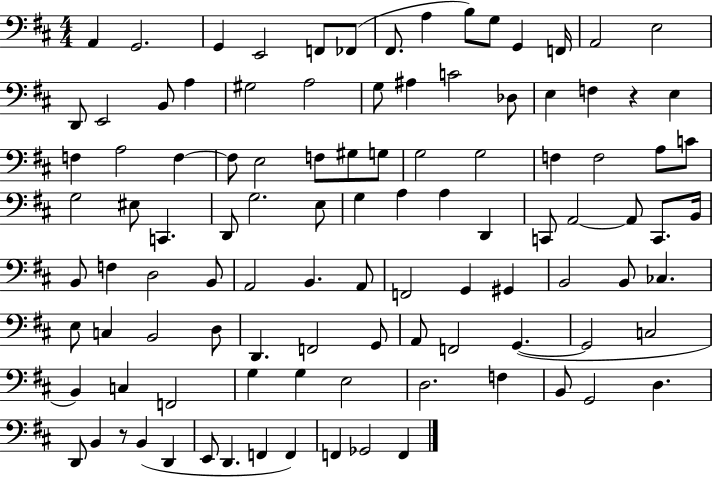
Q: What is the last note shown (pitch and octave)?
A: F2